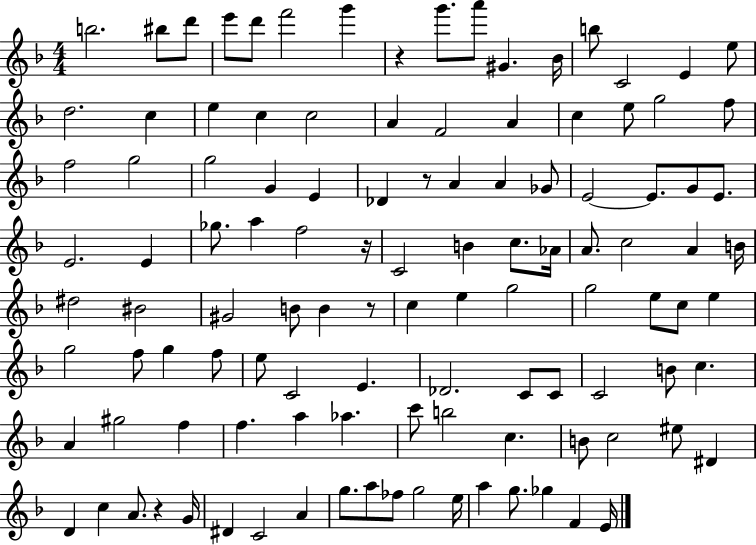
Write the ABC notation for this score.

X:1
T:
M:4/4
L:1/8
K:F
=b6 ^b d' | e' d' f'4 g'2 | z2 g'3/2 a' ^G3 B/2 | =b C4 E2 e |
d6 c2 | e2 c2 c4 | A2 F4 A2 | c2 e g4 f |
f4 g4 | g4 G2 E2 | _D2 z A2 A2 _G | E4- E3/2 G E3/2 |
E6 E2 | _g3/2 a2 f4 z/2 | C4 =B2 c3/2 _A/2 | A3/2 c4 A2 =B/2 |
^d4 ^B4 | ^G4 =B =B2 z | c2 e2 g4 | g4 e c e2 |
g4 f g2 f | e C4 E3 | _D6 C C | C4 =B c3 |
A2 ^g4 f2 | f3 a2 _a3 | c' =b4 c3 | =B c4 ^e ^D2 |
D2 c2 A3/2 z2 G/2 | ^D2 C4 A2 | g3/2 a _f g4 e/2 | a2 g3/2 _g2 F2 E/2 |]